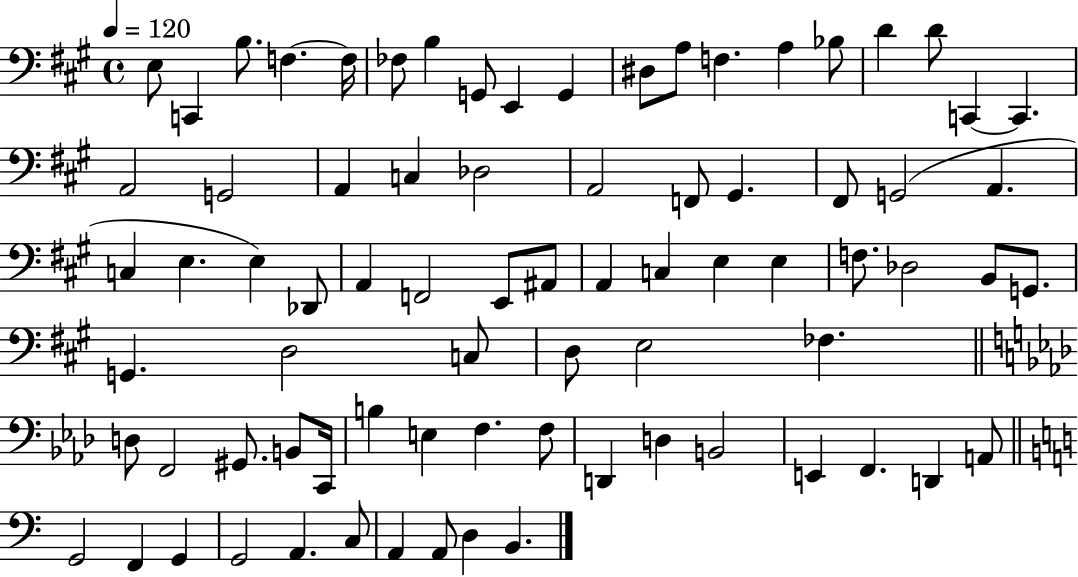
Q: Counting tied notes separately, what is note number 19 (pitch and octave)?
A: C2